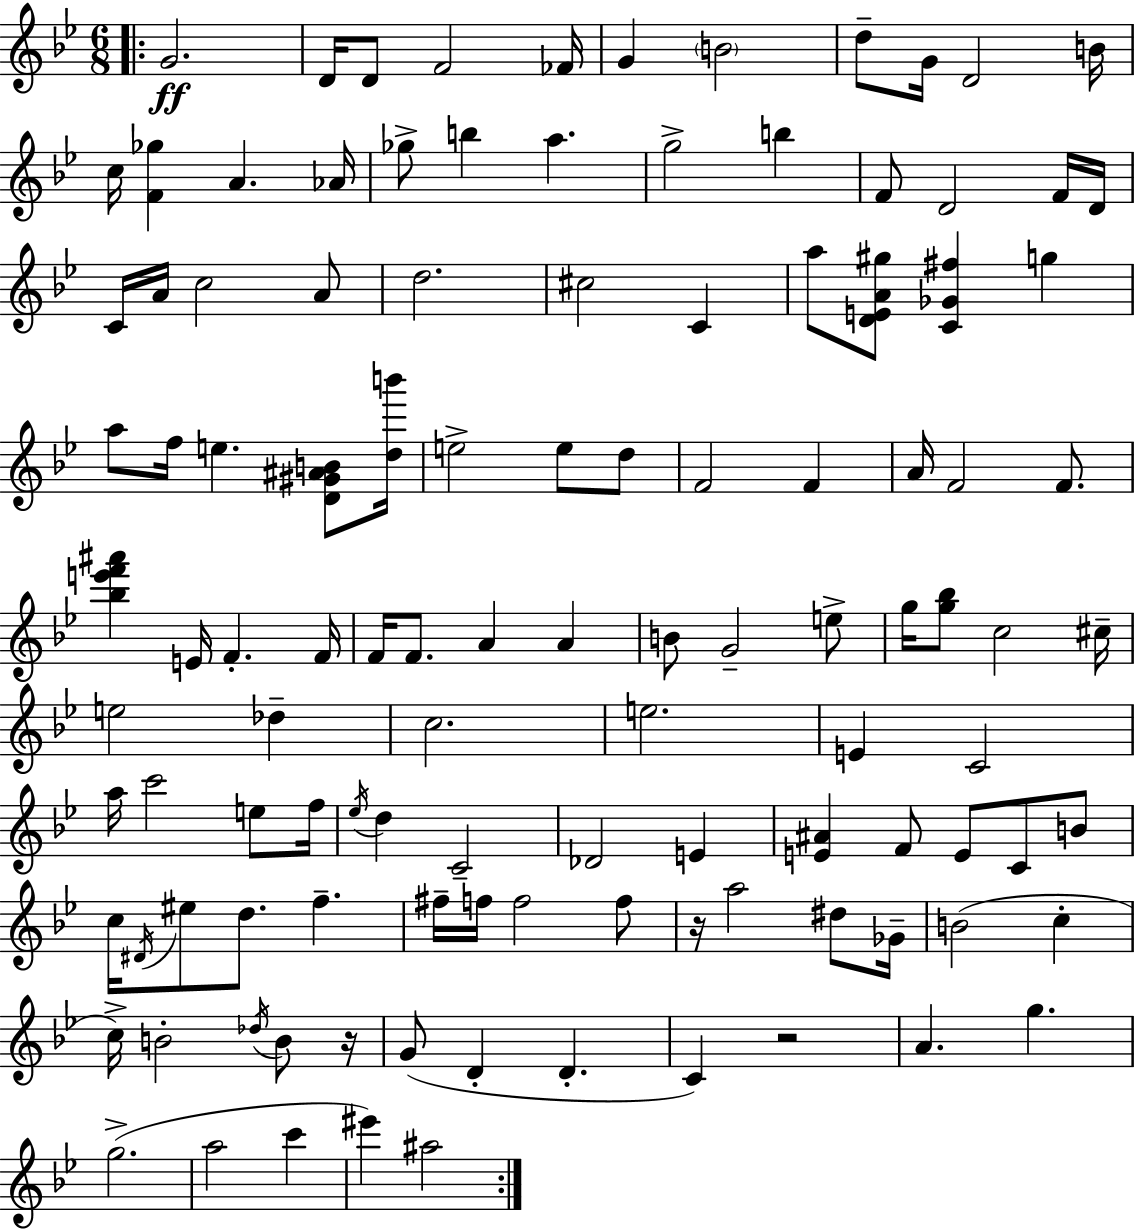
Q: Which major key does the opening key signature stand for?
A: Bb major